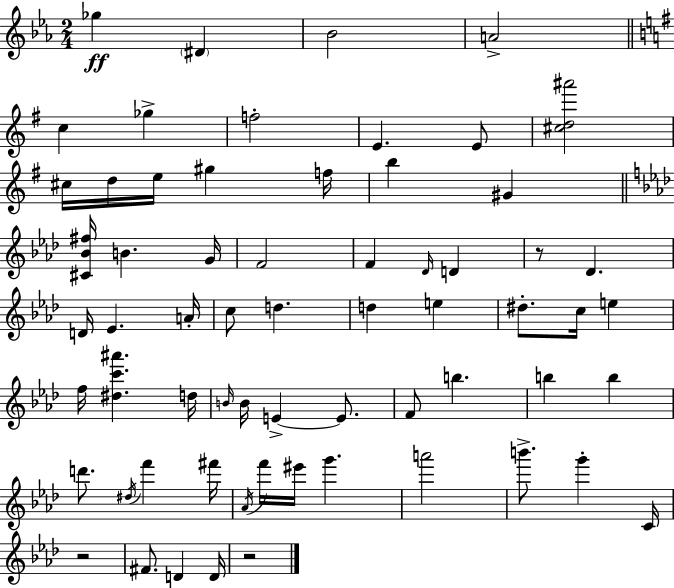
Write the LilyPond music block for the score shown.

{
  \clef treble
  \numericTimeSignature
  \time 2/4
  \key c \minor
  ges''4\ff \parenthesize dis'4 | bes'2 | a'2-> | \bar "||" \break \key e \minor c''4 ges''4-> | f''2-. | e'4. e'8 | <cis'' d'' ais'''>2 | \break cis''16 d''16 e''16 gis''4 f''16 | b''4 gis'4 | \bar "||" \break \key aes \major <cis' bes' fis''>16 b'4. g'16 | f'2 | f'4 \grace { des'16 } d'4 | r8 des'4. | \break d'16 ees'4. a'16-. | c''8 d''4. | d''4 e''4 | dis''8.-. c''16 e''4 | \break f''16 <dis'' c''' ais'''>4. d''16 | \grace { b'16 } b'16 e'4->~ e'8. | f'8 b''4. | b''4 b''4 | \break d'''8. \acciaccatura { dis''16 } f'''4 fis'''16 | \acciaccatura { aes'16 } f'''16 eis'''16 g'''4. | a'''2 | b'''8.-> g'''4-. c'16 | \break r2 | fis'8. d'4 d'16 | r2 | \bar "|."
}